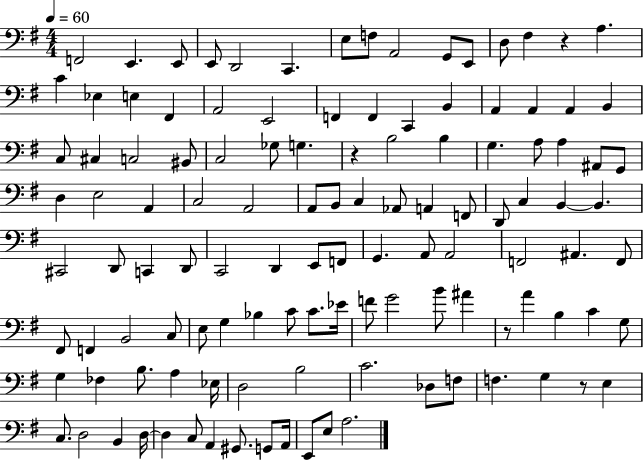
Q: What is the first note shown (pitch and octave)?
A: F2